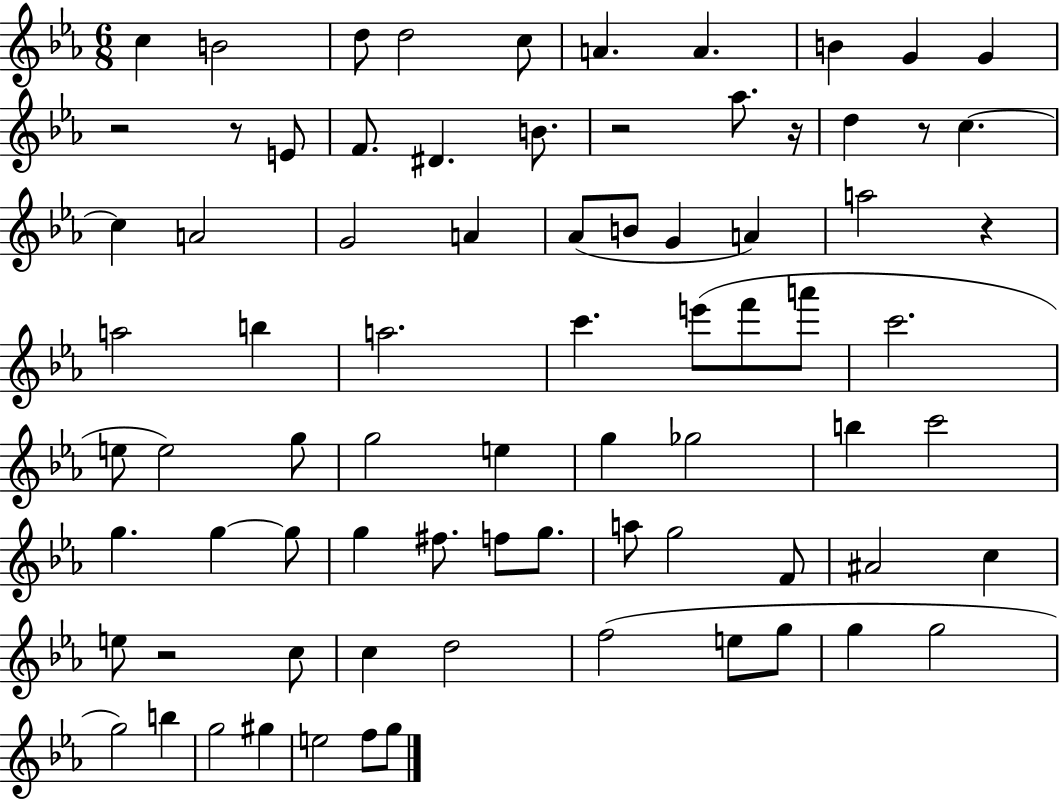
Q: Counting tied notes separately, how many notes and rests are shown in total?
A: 78